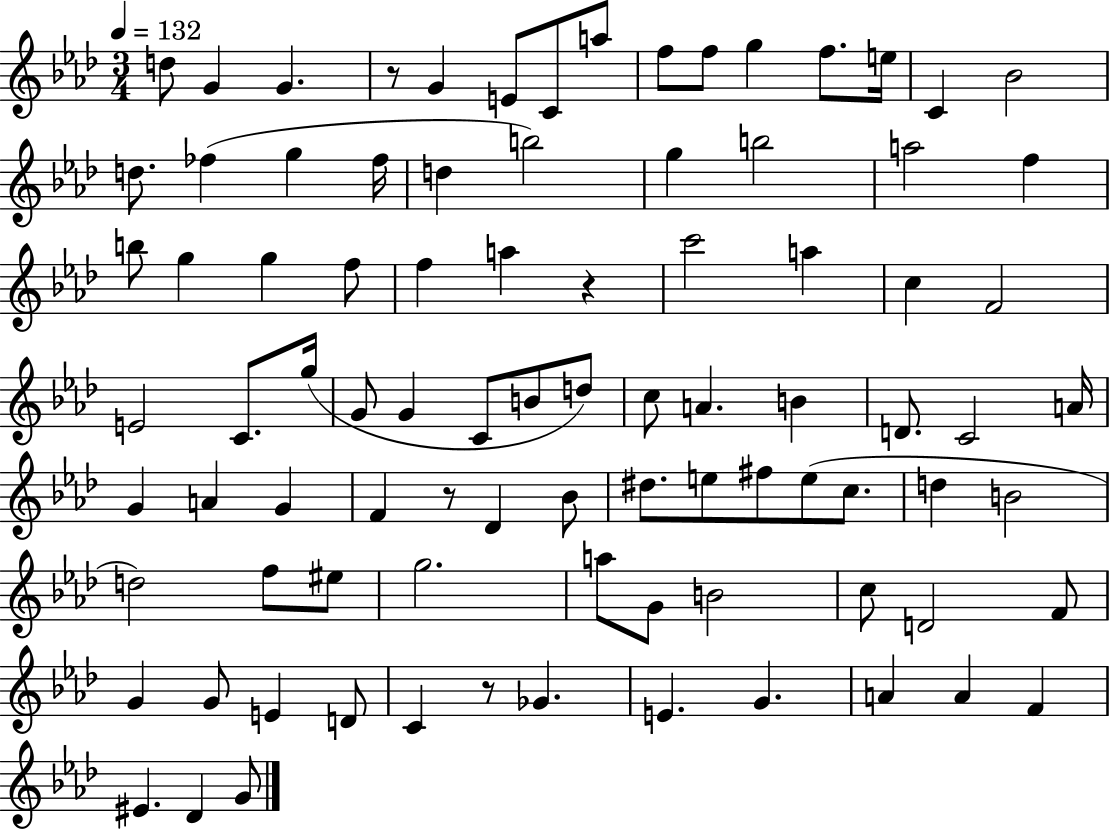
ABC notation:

X:1
T:
M:3/4
L:1/8
Q:1/4=132
K:Ab
=d G2 G3 | z G2 =E C =a | f f g2 f3/2 =e/2 | C2 B4 |
=d3/2 (_f2 g2 _f/2 | =d2 =b4) | g2 =b4 | =a4 f2 |
=b g2 g2 f | f2 =a2 z2 | c'4 =a2 | c2 F4 |
=E4 C3/2 (g/2 | G G2 C =B =d) | c =A3 =B2 | =D3/2 C4 =A/2 |
G2 =A2 G2 | F2 z D2 B | ^d3/2 =e ^f (=e c3/2 | =d2 =B4 |
=d4) f ^e | g6 | =a G =B4 | c =D4 F |
G2 G =E2 =D | C2 z _G3 | =E3 G3 | =A2 =A2 F2 |
^E3 D2 G |]